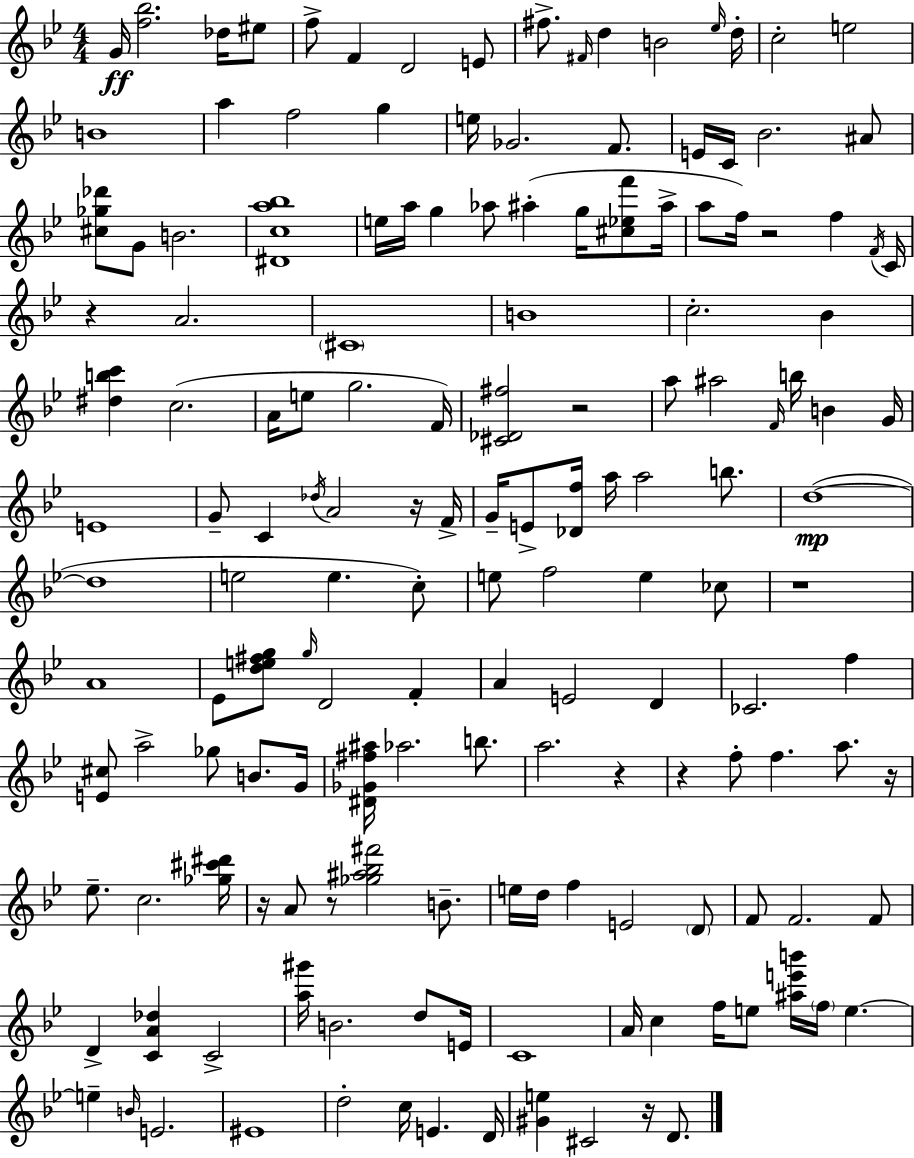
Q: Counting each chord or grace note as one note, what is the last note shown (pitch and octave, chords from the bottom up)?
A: D4